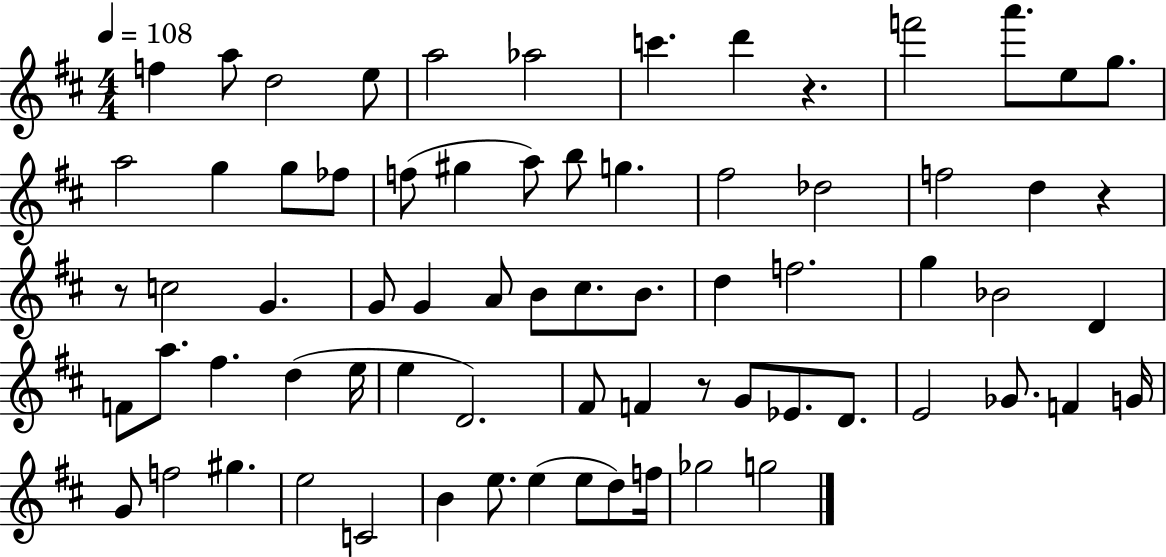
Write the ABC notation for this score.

X:1
T:
M:4/4
L:1/8
Q:1/4=108
K:D
=f2 a d4 e | a4 _a4 | =c'3 d'2 z3 | =f'4 a'3/2 e g3/2 |
a4 g2 g _f | (=f ^g2 a) b =g3 | f4 _d4 | =f4 d2 z2 |
z =c4 G3 | G G2 A B c3/2 B3/2 | d2 =f6 | g2 _B4 D2 |
=F a3/2 ^f3 (d2 e/2 | e2 D6) | F =F2 z G _E3/2 D3/2 | E4 _G3/2 =F2 =G/2 |
G =f4 ^g3 | e4 =C4 | B2 e3/2 (e2 e d) =f/2 | _g4 =g4 |]